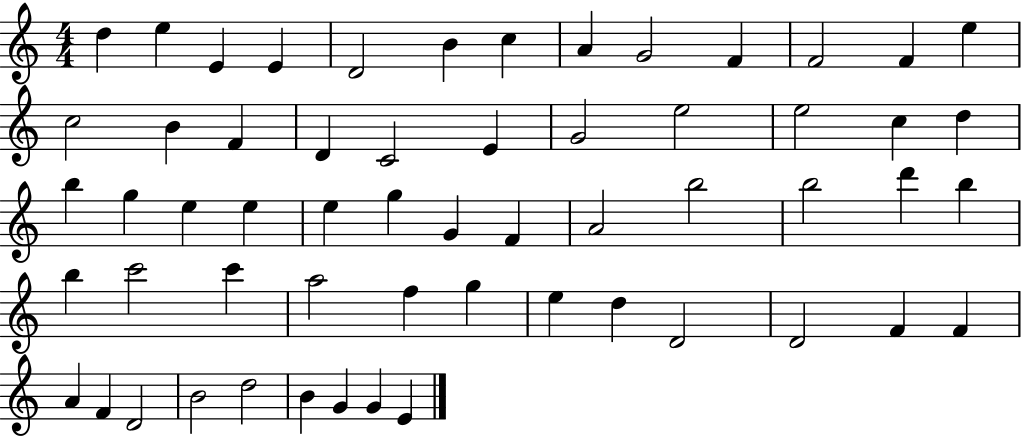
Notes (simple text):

D5/q E5/q E4/q E4/q D4/h B4/q C5/q A4/q G4/h F4/q F4/h F4/q E5/q C5/h B4/q F4/q D4/q C4/h E4/q G4/h E5/h E5/h C5/q D5/q B5/q G5/q E5/q E5/q E5/q G5/q G4/q F4/q A4/h B5/h B5/h D6/q B5/q B5/q C6/h C6/q A5/h F5/q G5/q E5/q D5/q D4/h D4/h F4/q F4/q A4/q F4/q D4/h B4/h D5/h B4/q G4/q G4/q E4/q